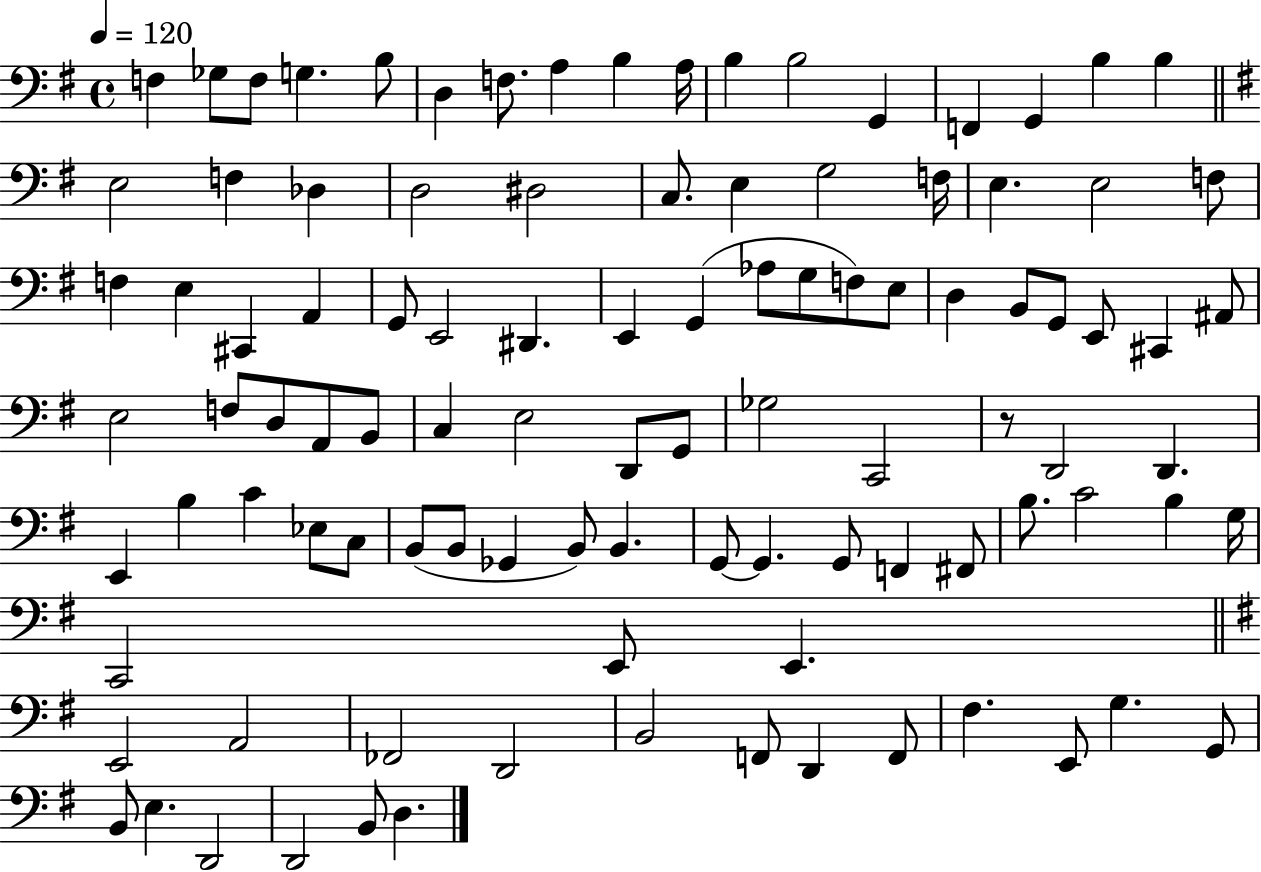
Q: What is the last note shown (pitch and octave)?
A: D3